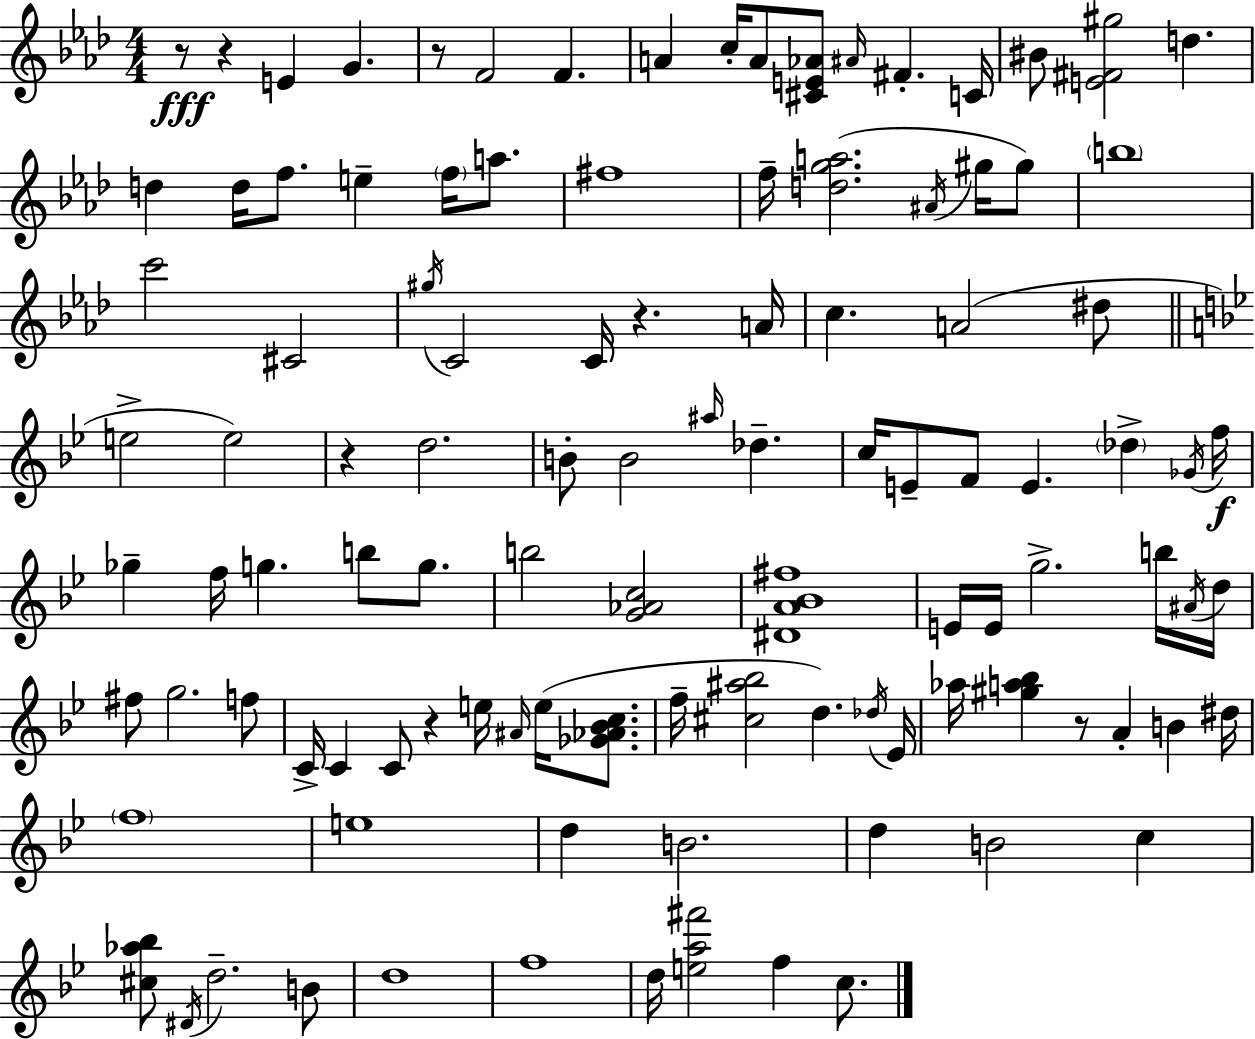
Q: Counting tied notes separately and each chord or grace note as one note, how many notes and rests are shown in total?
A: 108